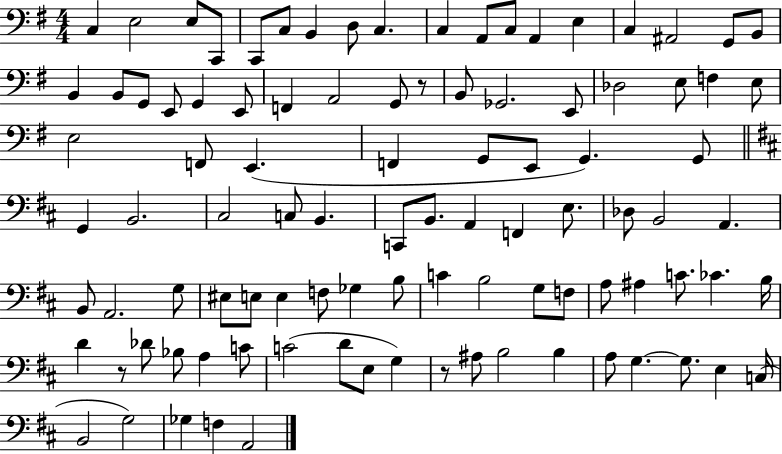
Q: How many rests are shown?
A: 3